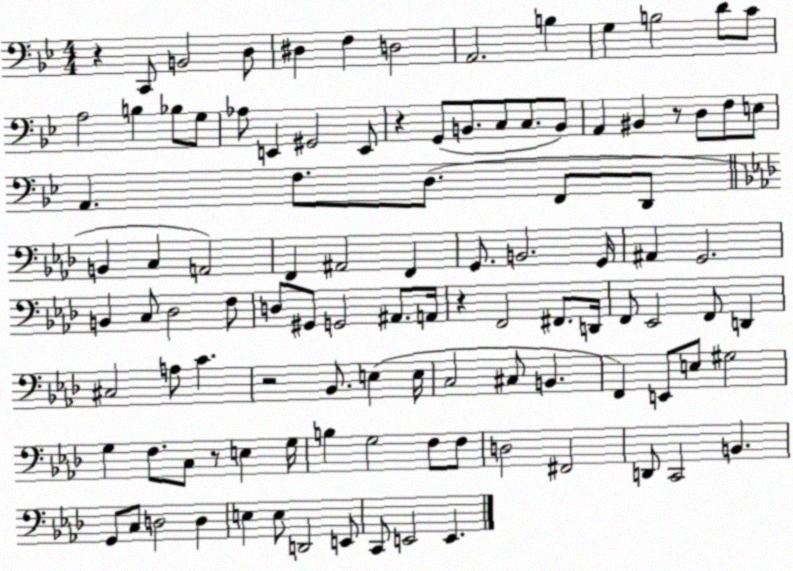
X:1
T:
M:4/4
L:1/8
K:Bb clef=bass
z2 C,, =B,,4 D, | ^D,2 F,2 =D,4 | A,,6 =B,2 | G,2 =B,4 D C |
A,4 =B,2 _B, G, | _A, =E,,2 ^G,,4 =E,, | z2 (G,, =B,,3/2 C, C,3/2 =B,,) | A,,2 ^B,,2 z D, F, =E, |
A,,3 F,3/2 (D,3/2 F,, D,, ||
K:Ab clef=bass
=B,,2 C,2 =A,,4) | F,,2 ^A,,4 F,,2 | G,,3/2 =B,,6 G,,/2 | ^A,,2 G,,6 |
=B,,2 C, D,4 F, | =D, ^G,, =G,,4 ^A,,3/2 =A,,/2 | z2 F,,4 ^F,,3/2 =D,,/2 | F,, E,,4 F,, =D,,2 |
^C,4 =A, =C3 | z4 B,,3/2 (=E,2 =E,/2 | C,4 ^C, =B,,3 | F,,2) =E,, =E, ^G,4 |
G,2 F,3/2 C, z =E,2 G,/2 | =B,2 G,4 F, F, | =D,4 ^F,,4 | =D,, C,,4 =B,,3 |
G,, C, =D,4 =D,2 | =E,2 =E, =D,,4 =E,, | C,, =E,,4 =E,,3 |]